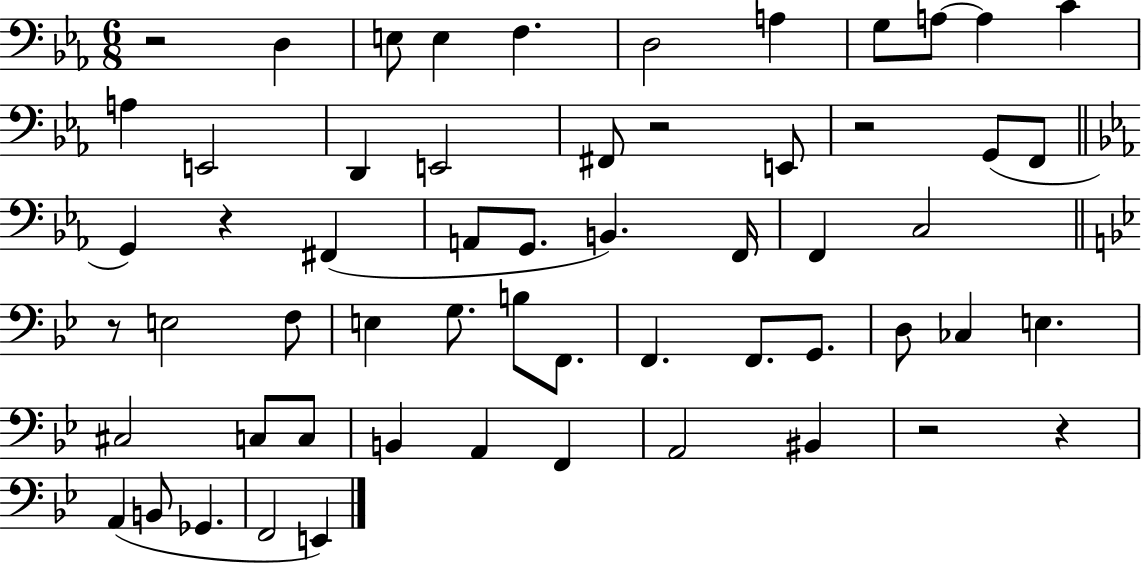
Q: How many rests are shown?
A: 7